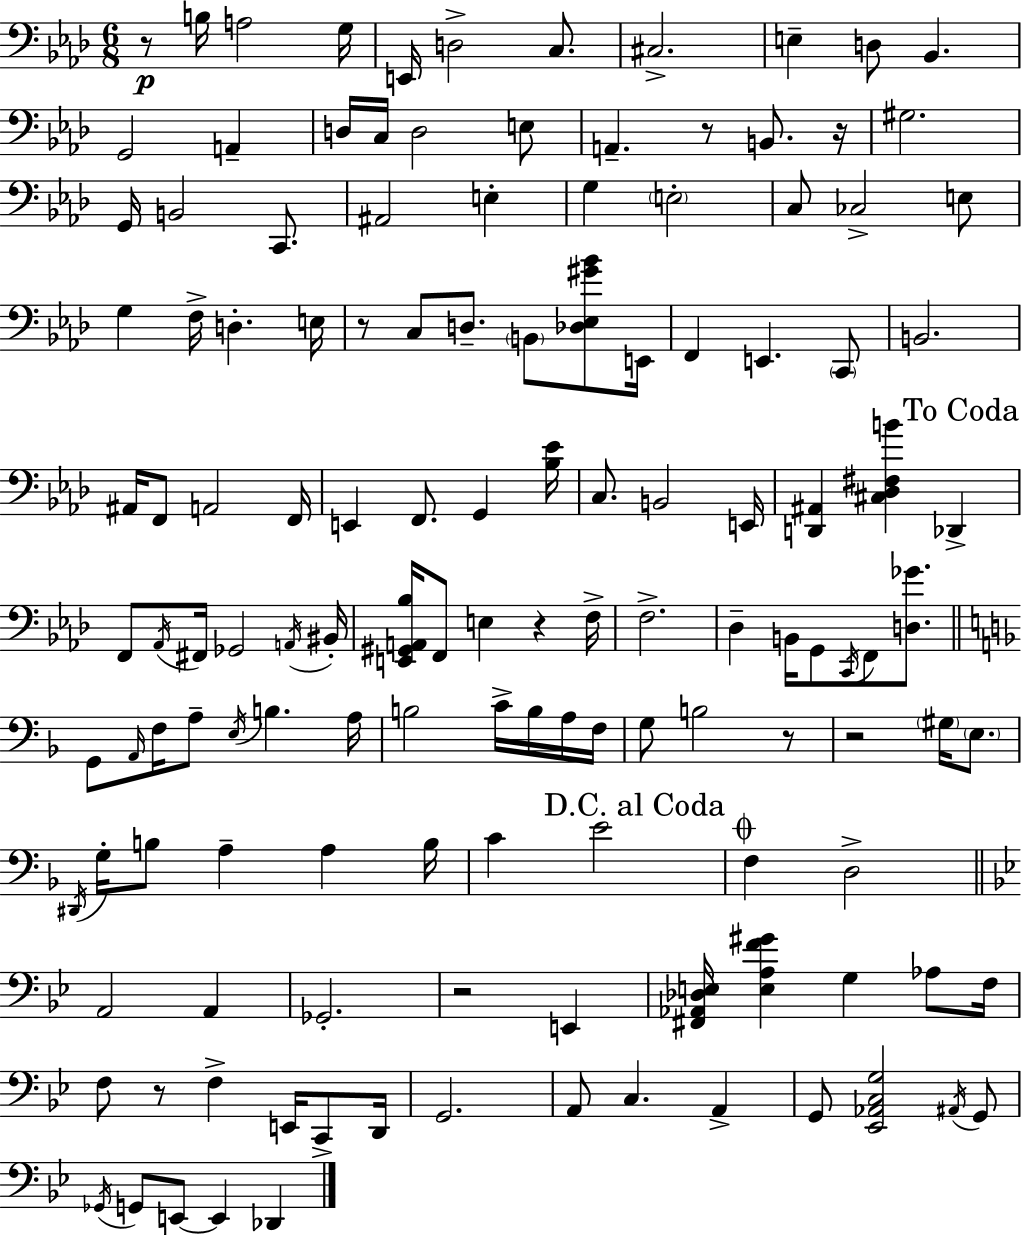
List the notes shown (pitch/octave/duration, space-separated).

R/e B3/s A3/h G3/s E2/s D3/h C3/e. C#3/h. E3/q D3/e Bb2/q. G2/h A2/q D3/s C3/s D3/h E3/e A2/q. R/e B2/e. R/s G#3/h. G2/s B2/h C2/e. A#2/h E3/q G3/q E3/h C3/e Cb3/h E3/e G3/q F3/s D3/q. E3/s R/e C3/e D3/e. B2/e [Db3,Eb3,G#4,Bb4]/e E2/s F2/q E2/q. C2/e B2/h. A#2/s F2/e A2/h F2/s E2/q F2/e. G2/q [Bb3,Eb4]/s C3/e. B2/h E2/s [D2,A#2]/q [C#3,Db3,F#3,B4]/q Db2/q F2/e {Ab2/s} F#2/s Gb2/h {A2/s} B#2/s [E2,G#2,A2,Bb3]/s F2/e E3/q R/q F3/s F3/h. Db3/q B2/s G2/e {C2/s} F2/e [D3,Gb4]/e. G2/e {A2/s} F3/s A3/e {E3/s} B3/q. A3/s B3/h C4/s B3/s A3/s F3/s G3/e B3/h R/e R/h G#3/s E3/e. {D#2/s} G3/s B3/e A3/q A3/q B3/s C4/q E4/h F3/q D3/h A2/h A2/q Gb2/h. R/h E2/q [F#2,Ab2,Db3,E3]/s [E3,A3,F4,G#4]/q G3/q Ab3/e F3/s F3/e R/e F3/q E2/s C2/e D2/s G2/h. A2/e C3/q. A2/q G2/e [Eb2,Ab2,C3,G3]/h {A#2/s} G2/e {Gb2/s} G2/e E2/e E2/q Db2/q